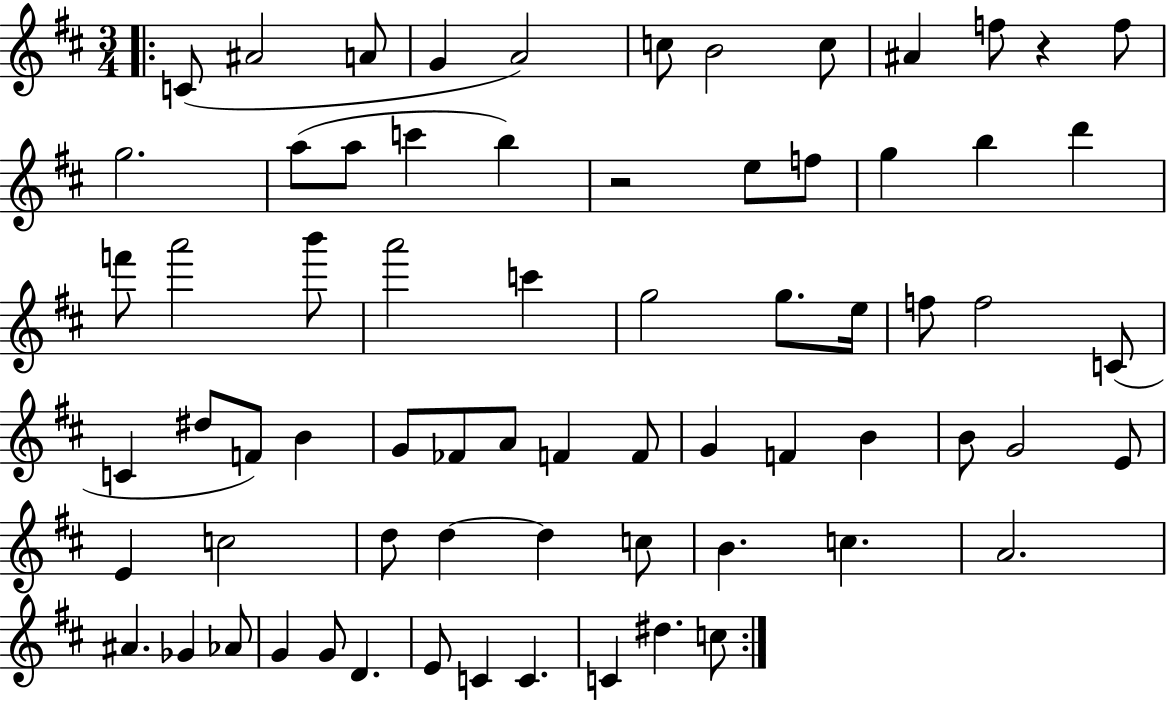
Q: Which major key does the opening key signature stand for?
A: D major